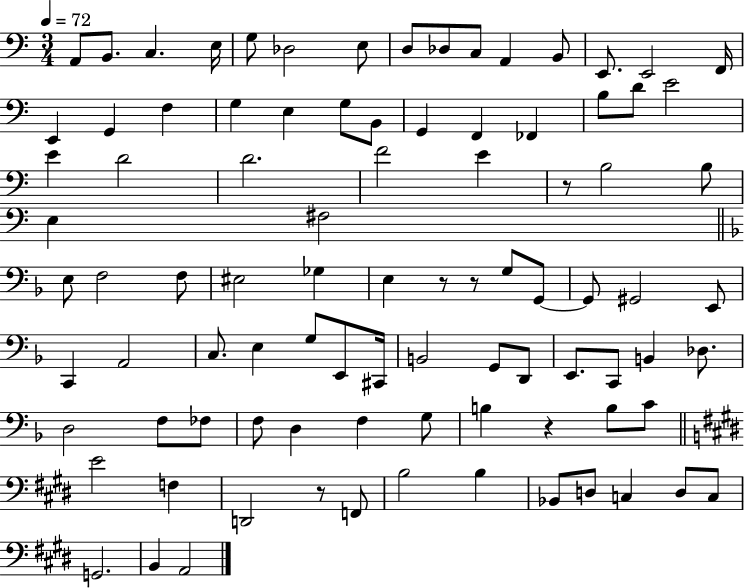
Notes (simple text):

A2/e B2/e. C3/q. E3/s G3/e Db3/h E3/e D3/e Db3/e C3/e A2/q B2/e E2/e. E2/h F2/s E2/q G2/q F3/q G3/q E3/q G3/e B2/e G2/q F2/q Fb2/q B3/e D4/e E4/h E4/q D4/h D4/h. F4/h E4/q R/e B3/h B3/e E3/q F#3/h E3/e F3/h F3/e E#3/h Gb3/q E3/q R/e R/e G3/e G2/e G2/e G#2/h E2/e C2/q A2/h C3/e. E3/q G3/e E2/e C#2/s B2/h G2/e D2/e E2/e. C2/e B2/q Db3/e. D3/h F3/e Fb3/e F3/e D3/q F3/q G3/e B3/q R/q B3/e C4/e E4/h F3/q D2/h R/e F2/e B3/h B3/q Bb2/e D3/e C3/q D3/e C3/e G2/h. B2/q A2/h